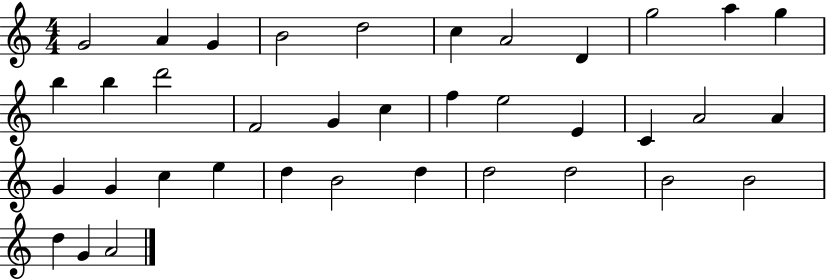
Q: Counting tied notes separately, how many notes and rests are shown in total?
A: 37